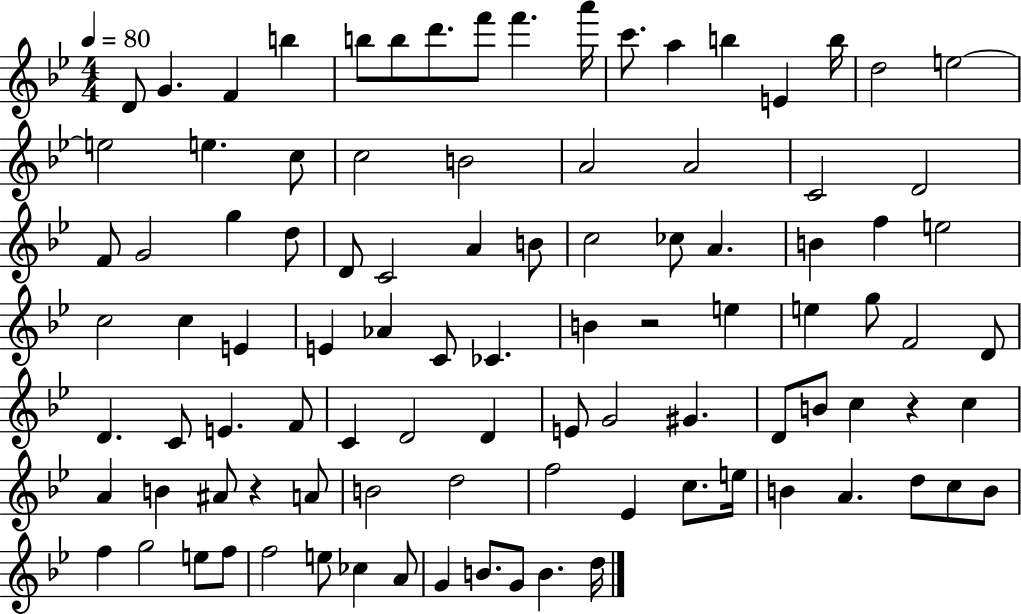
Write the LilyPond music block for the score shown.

{
  \clef treble
  \numericTimeSignature
  \time 4/4
  \key bes \major
  \tempo 4 = 80
  d'8 g'4. f'4 b''4 | b''8 b''8 d'''8. f'''8 f'''4. a'''16 | c'''8. a''4 b''4 e'4 b''16 | d''2 e''2~ | \break e''2 e''4. c''8 | c''2 b'2 | a'2 a'2 | c'2 d'2 | \break f'8 g'2 g''4 d''8 | d'8 c'2 a'4 b'8 | c''2 ces''8 a'4. | b'4 f''4 e''2 | \break c''2 c''4 e'4 | e'4 aes'4 c'8 ces'4. | b'4 r2 e''4 | e''4 g''8 f'2 d'8 | \break d'4. c'8 e'4. f'8 | c'4 d'2 d'4 | e'8 g'2 gis'4. | d'8 b'8 c''4 r4 c''4 | \break a'4 b'4 ais'8 r4 a'8 | b'2 d''2 | f''2 ees'4 c''8. e''16 | b'4 a'4. d''8 c''8 b'8 | \break f''4 g''2 e''8 f''8 | f''2 e''8 ces''4 a'8 | g'4 b'8. g'8 b'4. d''16 | \bar "|."
}